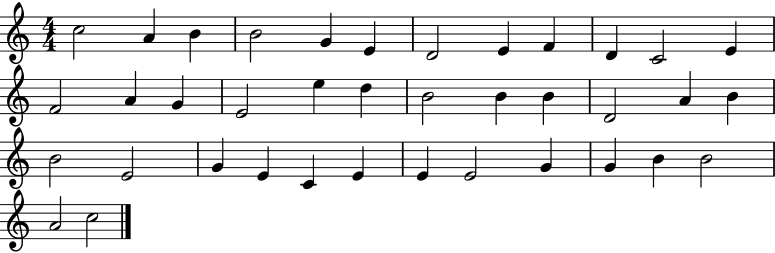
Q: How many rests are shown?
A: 0